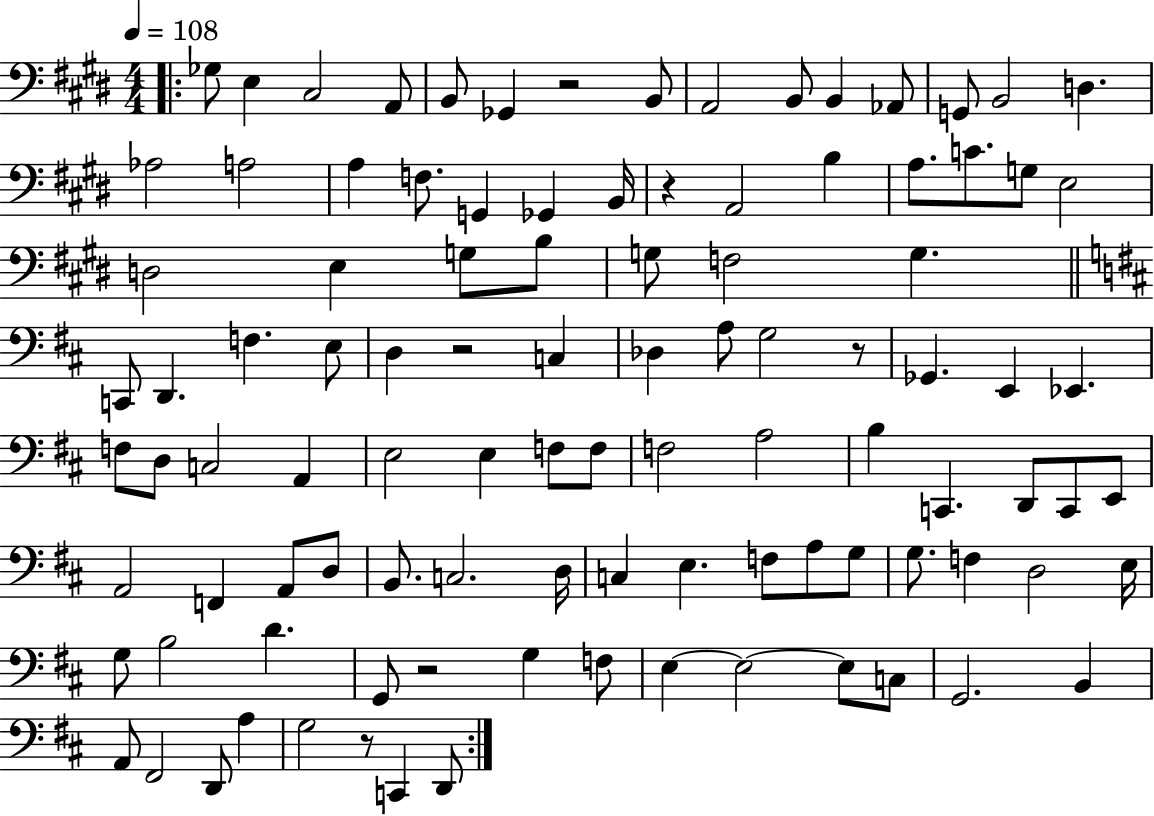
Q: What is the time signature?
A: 4/4